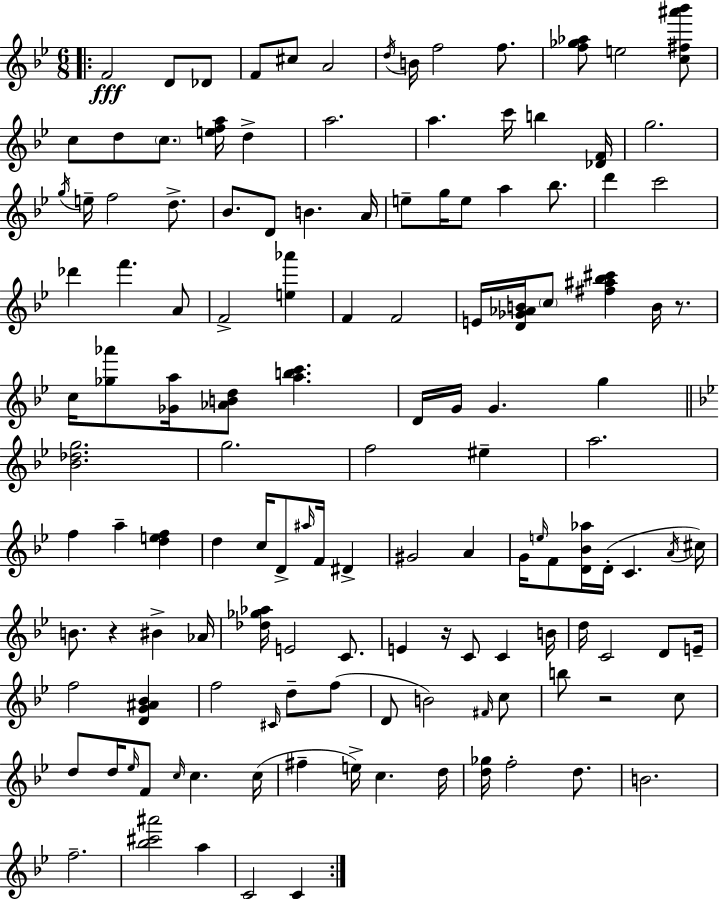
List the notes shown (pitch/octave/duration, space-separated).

F4/h D4/e Db4/e F4/e C#5/e A4/h {D5/s} B4/s F5/h F5/e. [F5,Gb5,Ab5]/e E5/h [C5,F#5,A#6,Bb6]/e C5/e D5/e C5/e. [E5,F5,A5]/s D5/q A5/h. A5/q. C6/s B5/q [Db4,F4]/s G5/h. {G5/s} E5/s F5/h D5/e. Bb4/e. D4/e B4/q. A4/s E5/e G5/s E5/e A5/q Bb5/e. D6/q C6/h Db6/q F6/q. A4/e F4/h [E5,Ab6]/q F4/q F4/h E4/s [D4,Gb4,Ab4,B4]/s C5/e [F#5,A#5,Bb5,C#6]/q B4/s R/e. C5/s [Gb5,Ab6]/e [Gb4,A5]/s [Ab4,B4,D5]/e [A5,B5,C6]/q. D4/s G4/s G4/q. G5/q [Bb4,Db5,G5]/h. G5/h. F5/h E#5/q A5/h. F5/q A5/q [D5,E5,F5]/q D5/q C5/s D4/e {A#5/s} F4/s D#4/q G#4/h A4/q G4/s {E5/s} F4/e [D4,Bb4,Ab5]/s D4/s C4/q. {A4/s} C#5/s B4/e. R/q B#4/q Ab4/s [Db5,Gb5,Ab5]/s E4/h C4/e. E4/q R/s C4/e C4/q B4/s D5/s C4/h D4/e E4/s F5/h [D4,G4,A#4,Bb4]/q F5/h {C#4/s} D5/e F5/e D4/e B4/h {F#4/s} C5/e B5/e R/h C5/e D5/e D5/s {Eb5/s} F4/e {C5/s} C5/q. C5/s F#5/q E5/s C5/q. D5/s [D5,Gb5]/s F5/h D5/e. B4/h. F5/h. [Bb5,C#6,A#6]/h A5/q C4/h C4/q